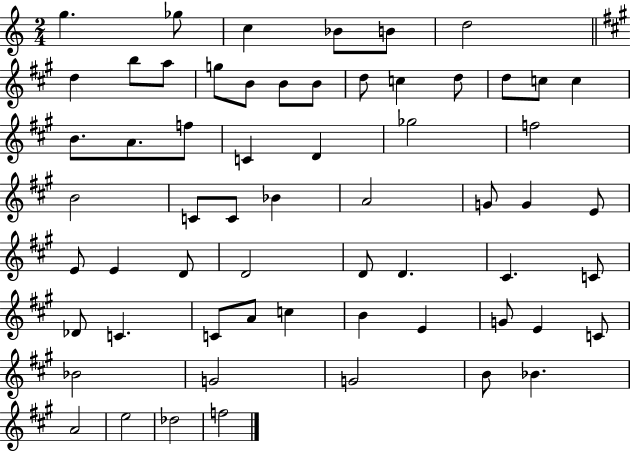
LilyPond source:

{
  \clef treble
  \numericTimeSignature
  \time 2/4
  \key c \major
  g''4. ges''8 | c''4 bes'8 b'8 | d''2 | \bar "||" \break \key a \major d''4 b''8 a''8 | g''8 b'8 b'8 b'8 | d''8 c''4 d''8 | d''8 c''8 c''4 | \break b'8. a'8. f''8 | c'4 d'4 | ges''2 | f''2 | \break b'2 | c'8 c'8 bes'4 | a'2 | g'8 g'4 e'8 | \break e'8 e'4 d'8 | d'2 | d'8 d'4. | cis'4. c'8 | \break des'8 c'4. | c'8 a'8 c''4 | b'4 e'4 | g'8 e'4 c'8 | \break bes'2 | g'2 | g'2 | b'8 bes'4. | \break a'2 | e''2 | des''2 | f''2 | \break \bar "|."
}